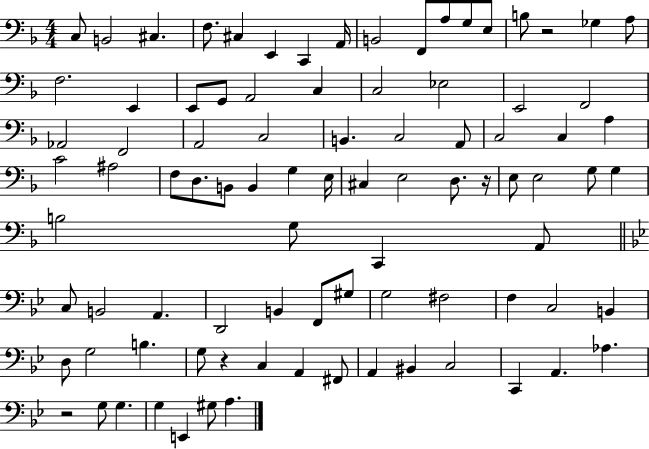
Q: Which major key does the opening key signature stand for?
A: F major